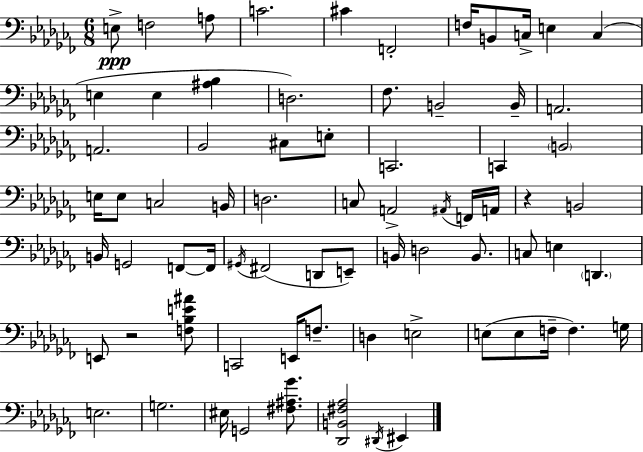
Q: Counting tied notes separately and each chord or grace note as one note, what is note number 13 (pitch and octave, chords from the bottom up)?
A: E3